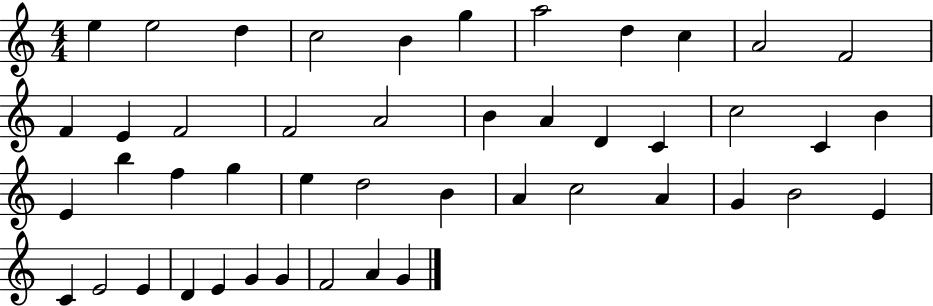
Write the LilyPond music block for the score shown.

{
  \clef treble
  \numericTimeSignature
  \time 4/4
  \key c \major
  e''4 e''2 d''4 | c''2 b'4 g''4 | a''2 d''4 c''4 | a'2 f'2 | \break f'4 e'4 f'2 | f'2 a'2 | b'4 a'4 d'4 c'4 | c''2 c'4 b'4 | \break e'4 b''4 f''4 g''4 | e''4 d''2 b'4 | a'4 c''2 a'4 | g'4 b'2 e'4 | \break c'4 e'2 e'4 | d'4 e'4 g'4 g'4 | f'2 a'4 g'4 | \bar "|."
}